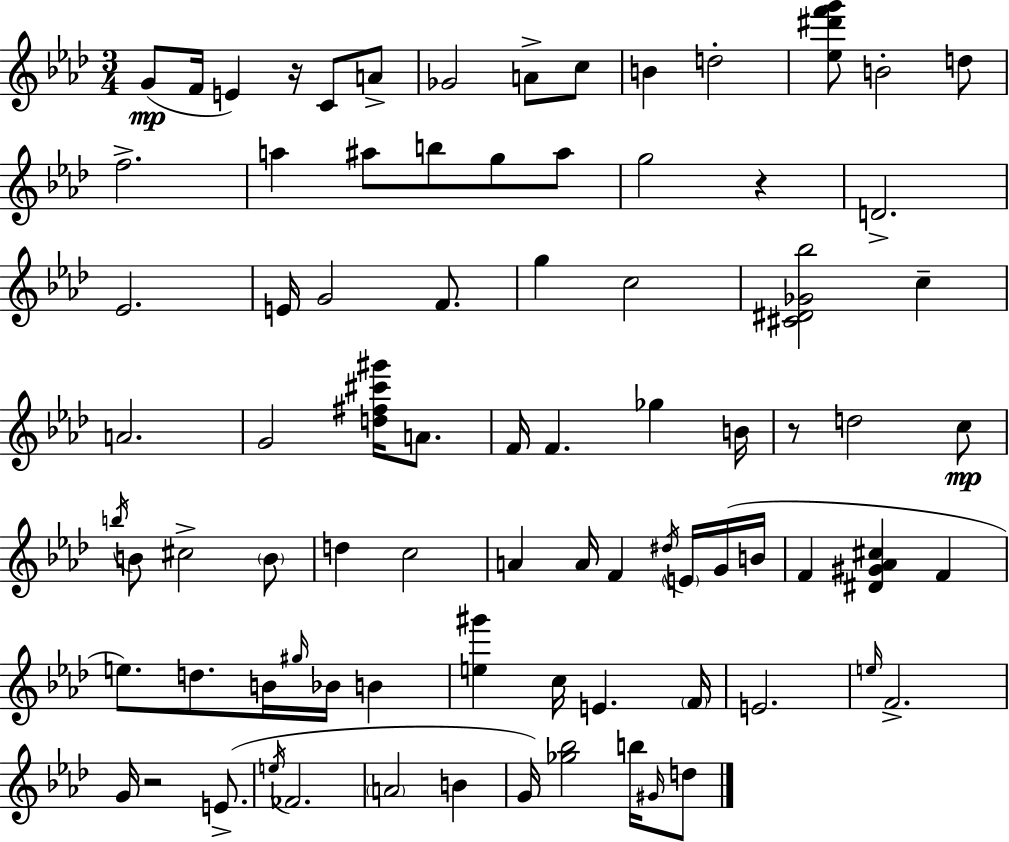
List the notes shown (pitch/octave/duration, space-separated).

G4/e F4/s E4/q R/s C4/e A4/e Gb4/h A4/e C5/e B4/q D5/h [Eb5,D#6,F6,G6]/e B4/h D5/e F5/h. A5/q A#5/e B5/e G5/e A#5/e G5/h R/q D4/h. Eb4/h. E4/s G4/h F4/e. G5/q C5/h [C#4,D#4,Gb4,Bb5]/h C5/q A4/h. G4/h [D5,F#5,C#6,G#6]/s A4/e. F4/s F4/q. Gb5/q B4/s R/e D5/h C5/e {B5/s} B4/e C#5/h B4/e D5/q C5/h A4/q A4/s F4/q {D#5/s} E4/s G4/s B4/s F4/q [D#4,G#4,Ab4,C#5]/q F4/q E5/e. D5/e. B4/s {G#5/s} Bb4/s B4/q [E5,G#6]/q C5/s E4/q. F4/s E4/h. {E5/s} F4/h. G4/s R/h E4/e. {E5/s} Fb4/h. A4/h B4/q G4/s [Gb5,Bb5]/h B5/s {G#4/s} D5/e